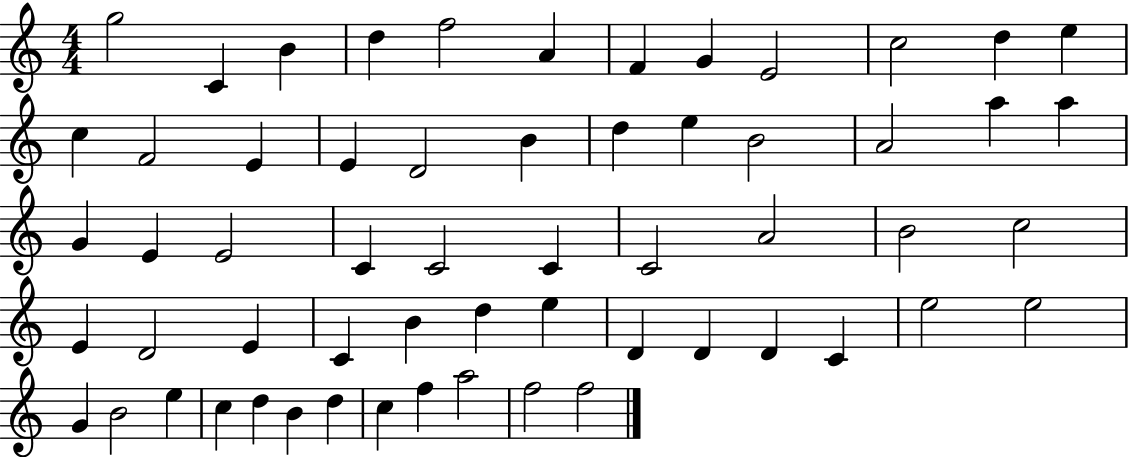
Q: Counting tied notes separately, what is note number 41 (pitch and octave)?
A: E5